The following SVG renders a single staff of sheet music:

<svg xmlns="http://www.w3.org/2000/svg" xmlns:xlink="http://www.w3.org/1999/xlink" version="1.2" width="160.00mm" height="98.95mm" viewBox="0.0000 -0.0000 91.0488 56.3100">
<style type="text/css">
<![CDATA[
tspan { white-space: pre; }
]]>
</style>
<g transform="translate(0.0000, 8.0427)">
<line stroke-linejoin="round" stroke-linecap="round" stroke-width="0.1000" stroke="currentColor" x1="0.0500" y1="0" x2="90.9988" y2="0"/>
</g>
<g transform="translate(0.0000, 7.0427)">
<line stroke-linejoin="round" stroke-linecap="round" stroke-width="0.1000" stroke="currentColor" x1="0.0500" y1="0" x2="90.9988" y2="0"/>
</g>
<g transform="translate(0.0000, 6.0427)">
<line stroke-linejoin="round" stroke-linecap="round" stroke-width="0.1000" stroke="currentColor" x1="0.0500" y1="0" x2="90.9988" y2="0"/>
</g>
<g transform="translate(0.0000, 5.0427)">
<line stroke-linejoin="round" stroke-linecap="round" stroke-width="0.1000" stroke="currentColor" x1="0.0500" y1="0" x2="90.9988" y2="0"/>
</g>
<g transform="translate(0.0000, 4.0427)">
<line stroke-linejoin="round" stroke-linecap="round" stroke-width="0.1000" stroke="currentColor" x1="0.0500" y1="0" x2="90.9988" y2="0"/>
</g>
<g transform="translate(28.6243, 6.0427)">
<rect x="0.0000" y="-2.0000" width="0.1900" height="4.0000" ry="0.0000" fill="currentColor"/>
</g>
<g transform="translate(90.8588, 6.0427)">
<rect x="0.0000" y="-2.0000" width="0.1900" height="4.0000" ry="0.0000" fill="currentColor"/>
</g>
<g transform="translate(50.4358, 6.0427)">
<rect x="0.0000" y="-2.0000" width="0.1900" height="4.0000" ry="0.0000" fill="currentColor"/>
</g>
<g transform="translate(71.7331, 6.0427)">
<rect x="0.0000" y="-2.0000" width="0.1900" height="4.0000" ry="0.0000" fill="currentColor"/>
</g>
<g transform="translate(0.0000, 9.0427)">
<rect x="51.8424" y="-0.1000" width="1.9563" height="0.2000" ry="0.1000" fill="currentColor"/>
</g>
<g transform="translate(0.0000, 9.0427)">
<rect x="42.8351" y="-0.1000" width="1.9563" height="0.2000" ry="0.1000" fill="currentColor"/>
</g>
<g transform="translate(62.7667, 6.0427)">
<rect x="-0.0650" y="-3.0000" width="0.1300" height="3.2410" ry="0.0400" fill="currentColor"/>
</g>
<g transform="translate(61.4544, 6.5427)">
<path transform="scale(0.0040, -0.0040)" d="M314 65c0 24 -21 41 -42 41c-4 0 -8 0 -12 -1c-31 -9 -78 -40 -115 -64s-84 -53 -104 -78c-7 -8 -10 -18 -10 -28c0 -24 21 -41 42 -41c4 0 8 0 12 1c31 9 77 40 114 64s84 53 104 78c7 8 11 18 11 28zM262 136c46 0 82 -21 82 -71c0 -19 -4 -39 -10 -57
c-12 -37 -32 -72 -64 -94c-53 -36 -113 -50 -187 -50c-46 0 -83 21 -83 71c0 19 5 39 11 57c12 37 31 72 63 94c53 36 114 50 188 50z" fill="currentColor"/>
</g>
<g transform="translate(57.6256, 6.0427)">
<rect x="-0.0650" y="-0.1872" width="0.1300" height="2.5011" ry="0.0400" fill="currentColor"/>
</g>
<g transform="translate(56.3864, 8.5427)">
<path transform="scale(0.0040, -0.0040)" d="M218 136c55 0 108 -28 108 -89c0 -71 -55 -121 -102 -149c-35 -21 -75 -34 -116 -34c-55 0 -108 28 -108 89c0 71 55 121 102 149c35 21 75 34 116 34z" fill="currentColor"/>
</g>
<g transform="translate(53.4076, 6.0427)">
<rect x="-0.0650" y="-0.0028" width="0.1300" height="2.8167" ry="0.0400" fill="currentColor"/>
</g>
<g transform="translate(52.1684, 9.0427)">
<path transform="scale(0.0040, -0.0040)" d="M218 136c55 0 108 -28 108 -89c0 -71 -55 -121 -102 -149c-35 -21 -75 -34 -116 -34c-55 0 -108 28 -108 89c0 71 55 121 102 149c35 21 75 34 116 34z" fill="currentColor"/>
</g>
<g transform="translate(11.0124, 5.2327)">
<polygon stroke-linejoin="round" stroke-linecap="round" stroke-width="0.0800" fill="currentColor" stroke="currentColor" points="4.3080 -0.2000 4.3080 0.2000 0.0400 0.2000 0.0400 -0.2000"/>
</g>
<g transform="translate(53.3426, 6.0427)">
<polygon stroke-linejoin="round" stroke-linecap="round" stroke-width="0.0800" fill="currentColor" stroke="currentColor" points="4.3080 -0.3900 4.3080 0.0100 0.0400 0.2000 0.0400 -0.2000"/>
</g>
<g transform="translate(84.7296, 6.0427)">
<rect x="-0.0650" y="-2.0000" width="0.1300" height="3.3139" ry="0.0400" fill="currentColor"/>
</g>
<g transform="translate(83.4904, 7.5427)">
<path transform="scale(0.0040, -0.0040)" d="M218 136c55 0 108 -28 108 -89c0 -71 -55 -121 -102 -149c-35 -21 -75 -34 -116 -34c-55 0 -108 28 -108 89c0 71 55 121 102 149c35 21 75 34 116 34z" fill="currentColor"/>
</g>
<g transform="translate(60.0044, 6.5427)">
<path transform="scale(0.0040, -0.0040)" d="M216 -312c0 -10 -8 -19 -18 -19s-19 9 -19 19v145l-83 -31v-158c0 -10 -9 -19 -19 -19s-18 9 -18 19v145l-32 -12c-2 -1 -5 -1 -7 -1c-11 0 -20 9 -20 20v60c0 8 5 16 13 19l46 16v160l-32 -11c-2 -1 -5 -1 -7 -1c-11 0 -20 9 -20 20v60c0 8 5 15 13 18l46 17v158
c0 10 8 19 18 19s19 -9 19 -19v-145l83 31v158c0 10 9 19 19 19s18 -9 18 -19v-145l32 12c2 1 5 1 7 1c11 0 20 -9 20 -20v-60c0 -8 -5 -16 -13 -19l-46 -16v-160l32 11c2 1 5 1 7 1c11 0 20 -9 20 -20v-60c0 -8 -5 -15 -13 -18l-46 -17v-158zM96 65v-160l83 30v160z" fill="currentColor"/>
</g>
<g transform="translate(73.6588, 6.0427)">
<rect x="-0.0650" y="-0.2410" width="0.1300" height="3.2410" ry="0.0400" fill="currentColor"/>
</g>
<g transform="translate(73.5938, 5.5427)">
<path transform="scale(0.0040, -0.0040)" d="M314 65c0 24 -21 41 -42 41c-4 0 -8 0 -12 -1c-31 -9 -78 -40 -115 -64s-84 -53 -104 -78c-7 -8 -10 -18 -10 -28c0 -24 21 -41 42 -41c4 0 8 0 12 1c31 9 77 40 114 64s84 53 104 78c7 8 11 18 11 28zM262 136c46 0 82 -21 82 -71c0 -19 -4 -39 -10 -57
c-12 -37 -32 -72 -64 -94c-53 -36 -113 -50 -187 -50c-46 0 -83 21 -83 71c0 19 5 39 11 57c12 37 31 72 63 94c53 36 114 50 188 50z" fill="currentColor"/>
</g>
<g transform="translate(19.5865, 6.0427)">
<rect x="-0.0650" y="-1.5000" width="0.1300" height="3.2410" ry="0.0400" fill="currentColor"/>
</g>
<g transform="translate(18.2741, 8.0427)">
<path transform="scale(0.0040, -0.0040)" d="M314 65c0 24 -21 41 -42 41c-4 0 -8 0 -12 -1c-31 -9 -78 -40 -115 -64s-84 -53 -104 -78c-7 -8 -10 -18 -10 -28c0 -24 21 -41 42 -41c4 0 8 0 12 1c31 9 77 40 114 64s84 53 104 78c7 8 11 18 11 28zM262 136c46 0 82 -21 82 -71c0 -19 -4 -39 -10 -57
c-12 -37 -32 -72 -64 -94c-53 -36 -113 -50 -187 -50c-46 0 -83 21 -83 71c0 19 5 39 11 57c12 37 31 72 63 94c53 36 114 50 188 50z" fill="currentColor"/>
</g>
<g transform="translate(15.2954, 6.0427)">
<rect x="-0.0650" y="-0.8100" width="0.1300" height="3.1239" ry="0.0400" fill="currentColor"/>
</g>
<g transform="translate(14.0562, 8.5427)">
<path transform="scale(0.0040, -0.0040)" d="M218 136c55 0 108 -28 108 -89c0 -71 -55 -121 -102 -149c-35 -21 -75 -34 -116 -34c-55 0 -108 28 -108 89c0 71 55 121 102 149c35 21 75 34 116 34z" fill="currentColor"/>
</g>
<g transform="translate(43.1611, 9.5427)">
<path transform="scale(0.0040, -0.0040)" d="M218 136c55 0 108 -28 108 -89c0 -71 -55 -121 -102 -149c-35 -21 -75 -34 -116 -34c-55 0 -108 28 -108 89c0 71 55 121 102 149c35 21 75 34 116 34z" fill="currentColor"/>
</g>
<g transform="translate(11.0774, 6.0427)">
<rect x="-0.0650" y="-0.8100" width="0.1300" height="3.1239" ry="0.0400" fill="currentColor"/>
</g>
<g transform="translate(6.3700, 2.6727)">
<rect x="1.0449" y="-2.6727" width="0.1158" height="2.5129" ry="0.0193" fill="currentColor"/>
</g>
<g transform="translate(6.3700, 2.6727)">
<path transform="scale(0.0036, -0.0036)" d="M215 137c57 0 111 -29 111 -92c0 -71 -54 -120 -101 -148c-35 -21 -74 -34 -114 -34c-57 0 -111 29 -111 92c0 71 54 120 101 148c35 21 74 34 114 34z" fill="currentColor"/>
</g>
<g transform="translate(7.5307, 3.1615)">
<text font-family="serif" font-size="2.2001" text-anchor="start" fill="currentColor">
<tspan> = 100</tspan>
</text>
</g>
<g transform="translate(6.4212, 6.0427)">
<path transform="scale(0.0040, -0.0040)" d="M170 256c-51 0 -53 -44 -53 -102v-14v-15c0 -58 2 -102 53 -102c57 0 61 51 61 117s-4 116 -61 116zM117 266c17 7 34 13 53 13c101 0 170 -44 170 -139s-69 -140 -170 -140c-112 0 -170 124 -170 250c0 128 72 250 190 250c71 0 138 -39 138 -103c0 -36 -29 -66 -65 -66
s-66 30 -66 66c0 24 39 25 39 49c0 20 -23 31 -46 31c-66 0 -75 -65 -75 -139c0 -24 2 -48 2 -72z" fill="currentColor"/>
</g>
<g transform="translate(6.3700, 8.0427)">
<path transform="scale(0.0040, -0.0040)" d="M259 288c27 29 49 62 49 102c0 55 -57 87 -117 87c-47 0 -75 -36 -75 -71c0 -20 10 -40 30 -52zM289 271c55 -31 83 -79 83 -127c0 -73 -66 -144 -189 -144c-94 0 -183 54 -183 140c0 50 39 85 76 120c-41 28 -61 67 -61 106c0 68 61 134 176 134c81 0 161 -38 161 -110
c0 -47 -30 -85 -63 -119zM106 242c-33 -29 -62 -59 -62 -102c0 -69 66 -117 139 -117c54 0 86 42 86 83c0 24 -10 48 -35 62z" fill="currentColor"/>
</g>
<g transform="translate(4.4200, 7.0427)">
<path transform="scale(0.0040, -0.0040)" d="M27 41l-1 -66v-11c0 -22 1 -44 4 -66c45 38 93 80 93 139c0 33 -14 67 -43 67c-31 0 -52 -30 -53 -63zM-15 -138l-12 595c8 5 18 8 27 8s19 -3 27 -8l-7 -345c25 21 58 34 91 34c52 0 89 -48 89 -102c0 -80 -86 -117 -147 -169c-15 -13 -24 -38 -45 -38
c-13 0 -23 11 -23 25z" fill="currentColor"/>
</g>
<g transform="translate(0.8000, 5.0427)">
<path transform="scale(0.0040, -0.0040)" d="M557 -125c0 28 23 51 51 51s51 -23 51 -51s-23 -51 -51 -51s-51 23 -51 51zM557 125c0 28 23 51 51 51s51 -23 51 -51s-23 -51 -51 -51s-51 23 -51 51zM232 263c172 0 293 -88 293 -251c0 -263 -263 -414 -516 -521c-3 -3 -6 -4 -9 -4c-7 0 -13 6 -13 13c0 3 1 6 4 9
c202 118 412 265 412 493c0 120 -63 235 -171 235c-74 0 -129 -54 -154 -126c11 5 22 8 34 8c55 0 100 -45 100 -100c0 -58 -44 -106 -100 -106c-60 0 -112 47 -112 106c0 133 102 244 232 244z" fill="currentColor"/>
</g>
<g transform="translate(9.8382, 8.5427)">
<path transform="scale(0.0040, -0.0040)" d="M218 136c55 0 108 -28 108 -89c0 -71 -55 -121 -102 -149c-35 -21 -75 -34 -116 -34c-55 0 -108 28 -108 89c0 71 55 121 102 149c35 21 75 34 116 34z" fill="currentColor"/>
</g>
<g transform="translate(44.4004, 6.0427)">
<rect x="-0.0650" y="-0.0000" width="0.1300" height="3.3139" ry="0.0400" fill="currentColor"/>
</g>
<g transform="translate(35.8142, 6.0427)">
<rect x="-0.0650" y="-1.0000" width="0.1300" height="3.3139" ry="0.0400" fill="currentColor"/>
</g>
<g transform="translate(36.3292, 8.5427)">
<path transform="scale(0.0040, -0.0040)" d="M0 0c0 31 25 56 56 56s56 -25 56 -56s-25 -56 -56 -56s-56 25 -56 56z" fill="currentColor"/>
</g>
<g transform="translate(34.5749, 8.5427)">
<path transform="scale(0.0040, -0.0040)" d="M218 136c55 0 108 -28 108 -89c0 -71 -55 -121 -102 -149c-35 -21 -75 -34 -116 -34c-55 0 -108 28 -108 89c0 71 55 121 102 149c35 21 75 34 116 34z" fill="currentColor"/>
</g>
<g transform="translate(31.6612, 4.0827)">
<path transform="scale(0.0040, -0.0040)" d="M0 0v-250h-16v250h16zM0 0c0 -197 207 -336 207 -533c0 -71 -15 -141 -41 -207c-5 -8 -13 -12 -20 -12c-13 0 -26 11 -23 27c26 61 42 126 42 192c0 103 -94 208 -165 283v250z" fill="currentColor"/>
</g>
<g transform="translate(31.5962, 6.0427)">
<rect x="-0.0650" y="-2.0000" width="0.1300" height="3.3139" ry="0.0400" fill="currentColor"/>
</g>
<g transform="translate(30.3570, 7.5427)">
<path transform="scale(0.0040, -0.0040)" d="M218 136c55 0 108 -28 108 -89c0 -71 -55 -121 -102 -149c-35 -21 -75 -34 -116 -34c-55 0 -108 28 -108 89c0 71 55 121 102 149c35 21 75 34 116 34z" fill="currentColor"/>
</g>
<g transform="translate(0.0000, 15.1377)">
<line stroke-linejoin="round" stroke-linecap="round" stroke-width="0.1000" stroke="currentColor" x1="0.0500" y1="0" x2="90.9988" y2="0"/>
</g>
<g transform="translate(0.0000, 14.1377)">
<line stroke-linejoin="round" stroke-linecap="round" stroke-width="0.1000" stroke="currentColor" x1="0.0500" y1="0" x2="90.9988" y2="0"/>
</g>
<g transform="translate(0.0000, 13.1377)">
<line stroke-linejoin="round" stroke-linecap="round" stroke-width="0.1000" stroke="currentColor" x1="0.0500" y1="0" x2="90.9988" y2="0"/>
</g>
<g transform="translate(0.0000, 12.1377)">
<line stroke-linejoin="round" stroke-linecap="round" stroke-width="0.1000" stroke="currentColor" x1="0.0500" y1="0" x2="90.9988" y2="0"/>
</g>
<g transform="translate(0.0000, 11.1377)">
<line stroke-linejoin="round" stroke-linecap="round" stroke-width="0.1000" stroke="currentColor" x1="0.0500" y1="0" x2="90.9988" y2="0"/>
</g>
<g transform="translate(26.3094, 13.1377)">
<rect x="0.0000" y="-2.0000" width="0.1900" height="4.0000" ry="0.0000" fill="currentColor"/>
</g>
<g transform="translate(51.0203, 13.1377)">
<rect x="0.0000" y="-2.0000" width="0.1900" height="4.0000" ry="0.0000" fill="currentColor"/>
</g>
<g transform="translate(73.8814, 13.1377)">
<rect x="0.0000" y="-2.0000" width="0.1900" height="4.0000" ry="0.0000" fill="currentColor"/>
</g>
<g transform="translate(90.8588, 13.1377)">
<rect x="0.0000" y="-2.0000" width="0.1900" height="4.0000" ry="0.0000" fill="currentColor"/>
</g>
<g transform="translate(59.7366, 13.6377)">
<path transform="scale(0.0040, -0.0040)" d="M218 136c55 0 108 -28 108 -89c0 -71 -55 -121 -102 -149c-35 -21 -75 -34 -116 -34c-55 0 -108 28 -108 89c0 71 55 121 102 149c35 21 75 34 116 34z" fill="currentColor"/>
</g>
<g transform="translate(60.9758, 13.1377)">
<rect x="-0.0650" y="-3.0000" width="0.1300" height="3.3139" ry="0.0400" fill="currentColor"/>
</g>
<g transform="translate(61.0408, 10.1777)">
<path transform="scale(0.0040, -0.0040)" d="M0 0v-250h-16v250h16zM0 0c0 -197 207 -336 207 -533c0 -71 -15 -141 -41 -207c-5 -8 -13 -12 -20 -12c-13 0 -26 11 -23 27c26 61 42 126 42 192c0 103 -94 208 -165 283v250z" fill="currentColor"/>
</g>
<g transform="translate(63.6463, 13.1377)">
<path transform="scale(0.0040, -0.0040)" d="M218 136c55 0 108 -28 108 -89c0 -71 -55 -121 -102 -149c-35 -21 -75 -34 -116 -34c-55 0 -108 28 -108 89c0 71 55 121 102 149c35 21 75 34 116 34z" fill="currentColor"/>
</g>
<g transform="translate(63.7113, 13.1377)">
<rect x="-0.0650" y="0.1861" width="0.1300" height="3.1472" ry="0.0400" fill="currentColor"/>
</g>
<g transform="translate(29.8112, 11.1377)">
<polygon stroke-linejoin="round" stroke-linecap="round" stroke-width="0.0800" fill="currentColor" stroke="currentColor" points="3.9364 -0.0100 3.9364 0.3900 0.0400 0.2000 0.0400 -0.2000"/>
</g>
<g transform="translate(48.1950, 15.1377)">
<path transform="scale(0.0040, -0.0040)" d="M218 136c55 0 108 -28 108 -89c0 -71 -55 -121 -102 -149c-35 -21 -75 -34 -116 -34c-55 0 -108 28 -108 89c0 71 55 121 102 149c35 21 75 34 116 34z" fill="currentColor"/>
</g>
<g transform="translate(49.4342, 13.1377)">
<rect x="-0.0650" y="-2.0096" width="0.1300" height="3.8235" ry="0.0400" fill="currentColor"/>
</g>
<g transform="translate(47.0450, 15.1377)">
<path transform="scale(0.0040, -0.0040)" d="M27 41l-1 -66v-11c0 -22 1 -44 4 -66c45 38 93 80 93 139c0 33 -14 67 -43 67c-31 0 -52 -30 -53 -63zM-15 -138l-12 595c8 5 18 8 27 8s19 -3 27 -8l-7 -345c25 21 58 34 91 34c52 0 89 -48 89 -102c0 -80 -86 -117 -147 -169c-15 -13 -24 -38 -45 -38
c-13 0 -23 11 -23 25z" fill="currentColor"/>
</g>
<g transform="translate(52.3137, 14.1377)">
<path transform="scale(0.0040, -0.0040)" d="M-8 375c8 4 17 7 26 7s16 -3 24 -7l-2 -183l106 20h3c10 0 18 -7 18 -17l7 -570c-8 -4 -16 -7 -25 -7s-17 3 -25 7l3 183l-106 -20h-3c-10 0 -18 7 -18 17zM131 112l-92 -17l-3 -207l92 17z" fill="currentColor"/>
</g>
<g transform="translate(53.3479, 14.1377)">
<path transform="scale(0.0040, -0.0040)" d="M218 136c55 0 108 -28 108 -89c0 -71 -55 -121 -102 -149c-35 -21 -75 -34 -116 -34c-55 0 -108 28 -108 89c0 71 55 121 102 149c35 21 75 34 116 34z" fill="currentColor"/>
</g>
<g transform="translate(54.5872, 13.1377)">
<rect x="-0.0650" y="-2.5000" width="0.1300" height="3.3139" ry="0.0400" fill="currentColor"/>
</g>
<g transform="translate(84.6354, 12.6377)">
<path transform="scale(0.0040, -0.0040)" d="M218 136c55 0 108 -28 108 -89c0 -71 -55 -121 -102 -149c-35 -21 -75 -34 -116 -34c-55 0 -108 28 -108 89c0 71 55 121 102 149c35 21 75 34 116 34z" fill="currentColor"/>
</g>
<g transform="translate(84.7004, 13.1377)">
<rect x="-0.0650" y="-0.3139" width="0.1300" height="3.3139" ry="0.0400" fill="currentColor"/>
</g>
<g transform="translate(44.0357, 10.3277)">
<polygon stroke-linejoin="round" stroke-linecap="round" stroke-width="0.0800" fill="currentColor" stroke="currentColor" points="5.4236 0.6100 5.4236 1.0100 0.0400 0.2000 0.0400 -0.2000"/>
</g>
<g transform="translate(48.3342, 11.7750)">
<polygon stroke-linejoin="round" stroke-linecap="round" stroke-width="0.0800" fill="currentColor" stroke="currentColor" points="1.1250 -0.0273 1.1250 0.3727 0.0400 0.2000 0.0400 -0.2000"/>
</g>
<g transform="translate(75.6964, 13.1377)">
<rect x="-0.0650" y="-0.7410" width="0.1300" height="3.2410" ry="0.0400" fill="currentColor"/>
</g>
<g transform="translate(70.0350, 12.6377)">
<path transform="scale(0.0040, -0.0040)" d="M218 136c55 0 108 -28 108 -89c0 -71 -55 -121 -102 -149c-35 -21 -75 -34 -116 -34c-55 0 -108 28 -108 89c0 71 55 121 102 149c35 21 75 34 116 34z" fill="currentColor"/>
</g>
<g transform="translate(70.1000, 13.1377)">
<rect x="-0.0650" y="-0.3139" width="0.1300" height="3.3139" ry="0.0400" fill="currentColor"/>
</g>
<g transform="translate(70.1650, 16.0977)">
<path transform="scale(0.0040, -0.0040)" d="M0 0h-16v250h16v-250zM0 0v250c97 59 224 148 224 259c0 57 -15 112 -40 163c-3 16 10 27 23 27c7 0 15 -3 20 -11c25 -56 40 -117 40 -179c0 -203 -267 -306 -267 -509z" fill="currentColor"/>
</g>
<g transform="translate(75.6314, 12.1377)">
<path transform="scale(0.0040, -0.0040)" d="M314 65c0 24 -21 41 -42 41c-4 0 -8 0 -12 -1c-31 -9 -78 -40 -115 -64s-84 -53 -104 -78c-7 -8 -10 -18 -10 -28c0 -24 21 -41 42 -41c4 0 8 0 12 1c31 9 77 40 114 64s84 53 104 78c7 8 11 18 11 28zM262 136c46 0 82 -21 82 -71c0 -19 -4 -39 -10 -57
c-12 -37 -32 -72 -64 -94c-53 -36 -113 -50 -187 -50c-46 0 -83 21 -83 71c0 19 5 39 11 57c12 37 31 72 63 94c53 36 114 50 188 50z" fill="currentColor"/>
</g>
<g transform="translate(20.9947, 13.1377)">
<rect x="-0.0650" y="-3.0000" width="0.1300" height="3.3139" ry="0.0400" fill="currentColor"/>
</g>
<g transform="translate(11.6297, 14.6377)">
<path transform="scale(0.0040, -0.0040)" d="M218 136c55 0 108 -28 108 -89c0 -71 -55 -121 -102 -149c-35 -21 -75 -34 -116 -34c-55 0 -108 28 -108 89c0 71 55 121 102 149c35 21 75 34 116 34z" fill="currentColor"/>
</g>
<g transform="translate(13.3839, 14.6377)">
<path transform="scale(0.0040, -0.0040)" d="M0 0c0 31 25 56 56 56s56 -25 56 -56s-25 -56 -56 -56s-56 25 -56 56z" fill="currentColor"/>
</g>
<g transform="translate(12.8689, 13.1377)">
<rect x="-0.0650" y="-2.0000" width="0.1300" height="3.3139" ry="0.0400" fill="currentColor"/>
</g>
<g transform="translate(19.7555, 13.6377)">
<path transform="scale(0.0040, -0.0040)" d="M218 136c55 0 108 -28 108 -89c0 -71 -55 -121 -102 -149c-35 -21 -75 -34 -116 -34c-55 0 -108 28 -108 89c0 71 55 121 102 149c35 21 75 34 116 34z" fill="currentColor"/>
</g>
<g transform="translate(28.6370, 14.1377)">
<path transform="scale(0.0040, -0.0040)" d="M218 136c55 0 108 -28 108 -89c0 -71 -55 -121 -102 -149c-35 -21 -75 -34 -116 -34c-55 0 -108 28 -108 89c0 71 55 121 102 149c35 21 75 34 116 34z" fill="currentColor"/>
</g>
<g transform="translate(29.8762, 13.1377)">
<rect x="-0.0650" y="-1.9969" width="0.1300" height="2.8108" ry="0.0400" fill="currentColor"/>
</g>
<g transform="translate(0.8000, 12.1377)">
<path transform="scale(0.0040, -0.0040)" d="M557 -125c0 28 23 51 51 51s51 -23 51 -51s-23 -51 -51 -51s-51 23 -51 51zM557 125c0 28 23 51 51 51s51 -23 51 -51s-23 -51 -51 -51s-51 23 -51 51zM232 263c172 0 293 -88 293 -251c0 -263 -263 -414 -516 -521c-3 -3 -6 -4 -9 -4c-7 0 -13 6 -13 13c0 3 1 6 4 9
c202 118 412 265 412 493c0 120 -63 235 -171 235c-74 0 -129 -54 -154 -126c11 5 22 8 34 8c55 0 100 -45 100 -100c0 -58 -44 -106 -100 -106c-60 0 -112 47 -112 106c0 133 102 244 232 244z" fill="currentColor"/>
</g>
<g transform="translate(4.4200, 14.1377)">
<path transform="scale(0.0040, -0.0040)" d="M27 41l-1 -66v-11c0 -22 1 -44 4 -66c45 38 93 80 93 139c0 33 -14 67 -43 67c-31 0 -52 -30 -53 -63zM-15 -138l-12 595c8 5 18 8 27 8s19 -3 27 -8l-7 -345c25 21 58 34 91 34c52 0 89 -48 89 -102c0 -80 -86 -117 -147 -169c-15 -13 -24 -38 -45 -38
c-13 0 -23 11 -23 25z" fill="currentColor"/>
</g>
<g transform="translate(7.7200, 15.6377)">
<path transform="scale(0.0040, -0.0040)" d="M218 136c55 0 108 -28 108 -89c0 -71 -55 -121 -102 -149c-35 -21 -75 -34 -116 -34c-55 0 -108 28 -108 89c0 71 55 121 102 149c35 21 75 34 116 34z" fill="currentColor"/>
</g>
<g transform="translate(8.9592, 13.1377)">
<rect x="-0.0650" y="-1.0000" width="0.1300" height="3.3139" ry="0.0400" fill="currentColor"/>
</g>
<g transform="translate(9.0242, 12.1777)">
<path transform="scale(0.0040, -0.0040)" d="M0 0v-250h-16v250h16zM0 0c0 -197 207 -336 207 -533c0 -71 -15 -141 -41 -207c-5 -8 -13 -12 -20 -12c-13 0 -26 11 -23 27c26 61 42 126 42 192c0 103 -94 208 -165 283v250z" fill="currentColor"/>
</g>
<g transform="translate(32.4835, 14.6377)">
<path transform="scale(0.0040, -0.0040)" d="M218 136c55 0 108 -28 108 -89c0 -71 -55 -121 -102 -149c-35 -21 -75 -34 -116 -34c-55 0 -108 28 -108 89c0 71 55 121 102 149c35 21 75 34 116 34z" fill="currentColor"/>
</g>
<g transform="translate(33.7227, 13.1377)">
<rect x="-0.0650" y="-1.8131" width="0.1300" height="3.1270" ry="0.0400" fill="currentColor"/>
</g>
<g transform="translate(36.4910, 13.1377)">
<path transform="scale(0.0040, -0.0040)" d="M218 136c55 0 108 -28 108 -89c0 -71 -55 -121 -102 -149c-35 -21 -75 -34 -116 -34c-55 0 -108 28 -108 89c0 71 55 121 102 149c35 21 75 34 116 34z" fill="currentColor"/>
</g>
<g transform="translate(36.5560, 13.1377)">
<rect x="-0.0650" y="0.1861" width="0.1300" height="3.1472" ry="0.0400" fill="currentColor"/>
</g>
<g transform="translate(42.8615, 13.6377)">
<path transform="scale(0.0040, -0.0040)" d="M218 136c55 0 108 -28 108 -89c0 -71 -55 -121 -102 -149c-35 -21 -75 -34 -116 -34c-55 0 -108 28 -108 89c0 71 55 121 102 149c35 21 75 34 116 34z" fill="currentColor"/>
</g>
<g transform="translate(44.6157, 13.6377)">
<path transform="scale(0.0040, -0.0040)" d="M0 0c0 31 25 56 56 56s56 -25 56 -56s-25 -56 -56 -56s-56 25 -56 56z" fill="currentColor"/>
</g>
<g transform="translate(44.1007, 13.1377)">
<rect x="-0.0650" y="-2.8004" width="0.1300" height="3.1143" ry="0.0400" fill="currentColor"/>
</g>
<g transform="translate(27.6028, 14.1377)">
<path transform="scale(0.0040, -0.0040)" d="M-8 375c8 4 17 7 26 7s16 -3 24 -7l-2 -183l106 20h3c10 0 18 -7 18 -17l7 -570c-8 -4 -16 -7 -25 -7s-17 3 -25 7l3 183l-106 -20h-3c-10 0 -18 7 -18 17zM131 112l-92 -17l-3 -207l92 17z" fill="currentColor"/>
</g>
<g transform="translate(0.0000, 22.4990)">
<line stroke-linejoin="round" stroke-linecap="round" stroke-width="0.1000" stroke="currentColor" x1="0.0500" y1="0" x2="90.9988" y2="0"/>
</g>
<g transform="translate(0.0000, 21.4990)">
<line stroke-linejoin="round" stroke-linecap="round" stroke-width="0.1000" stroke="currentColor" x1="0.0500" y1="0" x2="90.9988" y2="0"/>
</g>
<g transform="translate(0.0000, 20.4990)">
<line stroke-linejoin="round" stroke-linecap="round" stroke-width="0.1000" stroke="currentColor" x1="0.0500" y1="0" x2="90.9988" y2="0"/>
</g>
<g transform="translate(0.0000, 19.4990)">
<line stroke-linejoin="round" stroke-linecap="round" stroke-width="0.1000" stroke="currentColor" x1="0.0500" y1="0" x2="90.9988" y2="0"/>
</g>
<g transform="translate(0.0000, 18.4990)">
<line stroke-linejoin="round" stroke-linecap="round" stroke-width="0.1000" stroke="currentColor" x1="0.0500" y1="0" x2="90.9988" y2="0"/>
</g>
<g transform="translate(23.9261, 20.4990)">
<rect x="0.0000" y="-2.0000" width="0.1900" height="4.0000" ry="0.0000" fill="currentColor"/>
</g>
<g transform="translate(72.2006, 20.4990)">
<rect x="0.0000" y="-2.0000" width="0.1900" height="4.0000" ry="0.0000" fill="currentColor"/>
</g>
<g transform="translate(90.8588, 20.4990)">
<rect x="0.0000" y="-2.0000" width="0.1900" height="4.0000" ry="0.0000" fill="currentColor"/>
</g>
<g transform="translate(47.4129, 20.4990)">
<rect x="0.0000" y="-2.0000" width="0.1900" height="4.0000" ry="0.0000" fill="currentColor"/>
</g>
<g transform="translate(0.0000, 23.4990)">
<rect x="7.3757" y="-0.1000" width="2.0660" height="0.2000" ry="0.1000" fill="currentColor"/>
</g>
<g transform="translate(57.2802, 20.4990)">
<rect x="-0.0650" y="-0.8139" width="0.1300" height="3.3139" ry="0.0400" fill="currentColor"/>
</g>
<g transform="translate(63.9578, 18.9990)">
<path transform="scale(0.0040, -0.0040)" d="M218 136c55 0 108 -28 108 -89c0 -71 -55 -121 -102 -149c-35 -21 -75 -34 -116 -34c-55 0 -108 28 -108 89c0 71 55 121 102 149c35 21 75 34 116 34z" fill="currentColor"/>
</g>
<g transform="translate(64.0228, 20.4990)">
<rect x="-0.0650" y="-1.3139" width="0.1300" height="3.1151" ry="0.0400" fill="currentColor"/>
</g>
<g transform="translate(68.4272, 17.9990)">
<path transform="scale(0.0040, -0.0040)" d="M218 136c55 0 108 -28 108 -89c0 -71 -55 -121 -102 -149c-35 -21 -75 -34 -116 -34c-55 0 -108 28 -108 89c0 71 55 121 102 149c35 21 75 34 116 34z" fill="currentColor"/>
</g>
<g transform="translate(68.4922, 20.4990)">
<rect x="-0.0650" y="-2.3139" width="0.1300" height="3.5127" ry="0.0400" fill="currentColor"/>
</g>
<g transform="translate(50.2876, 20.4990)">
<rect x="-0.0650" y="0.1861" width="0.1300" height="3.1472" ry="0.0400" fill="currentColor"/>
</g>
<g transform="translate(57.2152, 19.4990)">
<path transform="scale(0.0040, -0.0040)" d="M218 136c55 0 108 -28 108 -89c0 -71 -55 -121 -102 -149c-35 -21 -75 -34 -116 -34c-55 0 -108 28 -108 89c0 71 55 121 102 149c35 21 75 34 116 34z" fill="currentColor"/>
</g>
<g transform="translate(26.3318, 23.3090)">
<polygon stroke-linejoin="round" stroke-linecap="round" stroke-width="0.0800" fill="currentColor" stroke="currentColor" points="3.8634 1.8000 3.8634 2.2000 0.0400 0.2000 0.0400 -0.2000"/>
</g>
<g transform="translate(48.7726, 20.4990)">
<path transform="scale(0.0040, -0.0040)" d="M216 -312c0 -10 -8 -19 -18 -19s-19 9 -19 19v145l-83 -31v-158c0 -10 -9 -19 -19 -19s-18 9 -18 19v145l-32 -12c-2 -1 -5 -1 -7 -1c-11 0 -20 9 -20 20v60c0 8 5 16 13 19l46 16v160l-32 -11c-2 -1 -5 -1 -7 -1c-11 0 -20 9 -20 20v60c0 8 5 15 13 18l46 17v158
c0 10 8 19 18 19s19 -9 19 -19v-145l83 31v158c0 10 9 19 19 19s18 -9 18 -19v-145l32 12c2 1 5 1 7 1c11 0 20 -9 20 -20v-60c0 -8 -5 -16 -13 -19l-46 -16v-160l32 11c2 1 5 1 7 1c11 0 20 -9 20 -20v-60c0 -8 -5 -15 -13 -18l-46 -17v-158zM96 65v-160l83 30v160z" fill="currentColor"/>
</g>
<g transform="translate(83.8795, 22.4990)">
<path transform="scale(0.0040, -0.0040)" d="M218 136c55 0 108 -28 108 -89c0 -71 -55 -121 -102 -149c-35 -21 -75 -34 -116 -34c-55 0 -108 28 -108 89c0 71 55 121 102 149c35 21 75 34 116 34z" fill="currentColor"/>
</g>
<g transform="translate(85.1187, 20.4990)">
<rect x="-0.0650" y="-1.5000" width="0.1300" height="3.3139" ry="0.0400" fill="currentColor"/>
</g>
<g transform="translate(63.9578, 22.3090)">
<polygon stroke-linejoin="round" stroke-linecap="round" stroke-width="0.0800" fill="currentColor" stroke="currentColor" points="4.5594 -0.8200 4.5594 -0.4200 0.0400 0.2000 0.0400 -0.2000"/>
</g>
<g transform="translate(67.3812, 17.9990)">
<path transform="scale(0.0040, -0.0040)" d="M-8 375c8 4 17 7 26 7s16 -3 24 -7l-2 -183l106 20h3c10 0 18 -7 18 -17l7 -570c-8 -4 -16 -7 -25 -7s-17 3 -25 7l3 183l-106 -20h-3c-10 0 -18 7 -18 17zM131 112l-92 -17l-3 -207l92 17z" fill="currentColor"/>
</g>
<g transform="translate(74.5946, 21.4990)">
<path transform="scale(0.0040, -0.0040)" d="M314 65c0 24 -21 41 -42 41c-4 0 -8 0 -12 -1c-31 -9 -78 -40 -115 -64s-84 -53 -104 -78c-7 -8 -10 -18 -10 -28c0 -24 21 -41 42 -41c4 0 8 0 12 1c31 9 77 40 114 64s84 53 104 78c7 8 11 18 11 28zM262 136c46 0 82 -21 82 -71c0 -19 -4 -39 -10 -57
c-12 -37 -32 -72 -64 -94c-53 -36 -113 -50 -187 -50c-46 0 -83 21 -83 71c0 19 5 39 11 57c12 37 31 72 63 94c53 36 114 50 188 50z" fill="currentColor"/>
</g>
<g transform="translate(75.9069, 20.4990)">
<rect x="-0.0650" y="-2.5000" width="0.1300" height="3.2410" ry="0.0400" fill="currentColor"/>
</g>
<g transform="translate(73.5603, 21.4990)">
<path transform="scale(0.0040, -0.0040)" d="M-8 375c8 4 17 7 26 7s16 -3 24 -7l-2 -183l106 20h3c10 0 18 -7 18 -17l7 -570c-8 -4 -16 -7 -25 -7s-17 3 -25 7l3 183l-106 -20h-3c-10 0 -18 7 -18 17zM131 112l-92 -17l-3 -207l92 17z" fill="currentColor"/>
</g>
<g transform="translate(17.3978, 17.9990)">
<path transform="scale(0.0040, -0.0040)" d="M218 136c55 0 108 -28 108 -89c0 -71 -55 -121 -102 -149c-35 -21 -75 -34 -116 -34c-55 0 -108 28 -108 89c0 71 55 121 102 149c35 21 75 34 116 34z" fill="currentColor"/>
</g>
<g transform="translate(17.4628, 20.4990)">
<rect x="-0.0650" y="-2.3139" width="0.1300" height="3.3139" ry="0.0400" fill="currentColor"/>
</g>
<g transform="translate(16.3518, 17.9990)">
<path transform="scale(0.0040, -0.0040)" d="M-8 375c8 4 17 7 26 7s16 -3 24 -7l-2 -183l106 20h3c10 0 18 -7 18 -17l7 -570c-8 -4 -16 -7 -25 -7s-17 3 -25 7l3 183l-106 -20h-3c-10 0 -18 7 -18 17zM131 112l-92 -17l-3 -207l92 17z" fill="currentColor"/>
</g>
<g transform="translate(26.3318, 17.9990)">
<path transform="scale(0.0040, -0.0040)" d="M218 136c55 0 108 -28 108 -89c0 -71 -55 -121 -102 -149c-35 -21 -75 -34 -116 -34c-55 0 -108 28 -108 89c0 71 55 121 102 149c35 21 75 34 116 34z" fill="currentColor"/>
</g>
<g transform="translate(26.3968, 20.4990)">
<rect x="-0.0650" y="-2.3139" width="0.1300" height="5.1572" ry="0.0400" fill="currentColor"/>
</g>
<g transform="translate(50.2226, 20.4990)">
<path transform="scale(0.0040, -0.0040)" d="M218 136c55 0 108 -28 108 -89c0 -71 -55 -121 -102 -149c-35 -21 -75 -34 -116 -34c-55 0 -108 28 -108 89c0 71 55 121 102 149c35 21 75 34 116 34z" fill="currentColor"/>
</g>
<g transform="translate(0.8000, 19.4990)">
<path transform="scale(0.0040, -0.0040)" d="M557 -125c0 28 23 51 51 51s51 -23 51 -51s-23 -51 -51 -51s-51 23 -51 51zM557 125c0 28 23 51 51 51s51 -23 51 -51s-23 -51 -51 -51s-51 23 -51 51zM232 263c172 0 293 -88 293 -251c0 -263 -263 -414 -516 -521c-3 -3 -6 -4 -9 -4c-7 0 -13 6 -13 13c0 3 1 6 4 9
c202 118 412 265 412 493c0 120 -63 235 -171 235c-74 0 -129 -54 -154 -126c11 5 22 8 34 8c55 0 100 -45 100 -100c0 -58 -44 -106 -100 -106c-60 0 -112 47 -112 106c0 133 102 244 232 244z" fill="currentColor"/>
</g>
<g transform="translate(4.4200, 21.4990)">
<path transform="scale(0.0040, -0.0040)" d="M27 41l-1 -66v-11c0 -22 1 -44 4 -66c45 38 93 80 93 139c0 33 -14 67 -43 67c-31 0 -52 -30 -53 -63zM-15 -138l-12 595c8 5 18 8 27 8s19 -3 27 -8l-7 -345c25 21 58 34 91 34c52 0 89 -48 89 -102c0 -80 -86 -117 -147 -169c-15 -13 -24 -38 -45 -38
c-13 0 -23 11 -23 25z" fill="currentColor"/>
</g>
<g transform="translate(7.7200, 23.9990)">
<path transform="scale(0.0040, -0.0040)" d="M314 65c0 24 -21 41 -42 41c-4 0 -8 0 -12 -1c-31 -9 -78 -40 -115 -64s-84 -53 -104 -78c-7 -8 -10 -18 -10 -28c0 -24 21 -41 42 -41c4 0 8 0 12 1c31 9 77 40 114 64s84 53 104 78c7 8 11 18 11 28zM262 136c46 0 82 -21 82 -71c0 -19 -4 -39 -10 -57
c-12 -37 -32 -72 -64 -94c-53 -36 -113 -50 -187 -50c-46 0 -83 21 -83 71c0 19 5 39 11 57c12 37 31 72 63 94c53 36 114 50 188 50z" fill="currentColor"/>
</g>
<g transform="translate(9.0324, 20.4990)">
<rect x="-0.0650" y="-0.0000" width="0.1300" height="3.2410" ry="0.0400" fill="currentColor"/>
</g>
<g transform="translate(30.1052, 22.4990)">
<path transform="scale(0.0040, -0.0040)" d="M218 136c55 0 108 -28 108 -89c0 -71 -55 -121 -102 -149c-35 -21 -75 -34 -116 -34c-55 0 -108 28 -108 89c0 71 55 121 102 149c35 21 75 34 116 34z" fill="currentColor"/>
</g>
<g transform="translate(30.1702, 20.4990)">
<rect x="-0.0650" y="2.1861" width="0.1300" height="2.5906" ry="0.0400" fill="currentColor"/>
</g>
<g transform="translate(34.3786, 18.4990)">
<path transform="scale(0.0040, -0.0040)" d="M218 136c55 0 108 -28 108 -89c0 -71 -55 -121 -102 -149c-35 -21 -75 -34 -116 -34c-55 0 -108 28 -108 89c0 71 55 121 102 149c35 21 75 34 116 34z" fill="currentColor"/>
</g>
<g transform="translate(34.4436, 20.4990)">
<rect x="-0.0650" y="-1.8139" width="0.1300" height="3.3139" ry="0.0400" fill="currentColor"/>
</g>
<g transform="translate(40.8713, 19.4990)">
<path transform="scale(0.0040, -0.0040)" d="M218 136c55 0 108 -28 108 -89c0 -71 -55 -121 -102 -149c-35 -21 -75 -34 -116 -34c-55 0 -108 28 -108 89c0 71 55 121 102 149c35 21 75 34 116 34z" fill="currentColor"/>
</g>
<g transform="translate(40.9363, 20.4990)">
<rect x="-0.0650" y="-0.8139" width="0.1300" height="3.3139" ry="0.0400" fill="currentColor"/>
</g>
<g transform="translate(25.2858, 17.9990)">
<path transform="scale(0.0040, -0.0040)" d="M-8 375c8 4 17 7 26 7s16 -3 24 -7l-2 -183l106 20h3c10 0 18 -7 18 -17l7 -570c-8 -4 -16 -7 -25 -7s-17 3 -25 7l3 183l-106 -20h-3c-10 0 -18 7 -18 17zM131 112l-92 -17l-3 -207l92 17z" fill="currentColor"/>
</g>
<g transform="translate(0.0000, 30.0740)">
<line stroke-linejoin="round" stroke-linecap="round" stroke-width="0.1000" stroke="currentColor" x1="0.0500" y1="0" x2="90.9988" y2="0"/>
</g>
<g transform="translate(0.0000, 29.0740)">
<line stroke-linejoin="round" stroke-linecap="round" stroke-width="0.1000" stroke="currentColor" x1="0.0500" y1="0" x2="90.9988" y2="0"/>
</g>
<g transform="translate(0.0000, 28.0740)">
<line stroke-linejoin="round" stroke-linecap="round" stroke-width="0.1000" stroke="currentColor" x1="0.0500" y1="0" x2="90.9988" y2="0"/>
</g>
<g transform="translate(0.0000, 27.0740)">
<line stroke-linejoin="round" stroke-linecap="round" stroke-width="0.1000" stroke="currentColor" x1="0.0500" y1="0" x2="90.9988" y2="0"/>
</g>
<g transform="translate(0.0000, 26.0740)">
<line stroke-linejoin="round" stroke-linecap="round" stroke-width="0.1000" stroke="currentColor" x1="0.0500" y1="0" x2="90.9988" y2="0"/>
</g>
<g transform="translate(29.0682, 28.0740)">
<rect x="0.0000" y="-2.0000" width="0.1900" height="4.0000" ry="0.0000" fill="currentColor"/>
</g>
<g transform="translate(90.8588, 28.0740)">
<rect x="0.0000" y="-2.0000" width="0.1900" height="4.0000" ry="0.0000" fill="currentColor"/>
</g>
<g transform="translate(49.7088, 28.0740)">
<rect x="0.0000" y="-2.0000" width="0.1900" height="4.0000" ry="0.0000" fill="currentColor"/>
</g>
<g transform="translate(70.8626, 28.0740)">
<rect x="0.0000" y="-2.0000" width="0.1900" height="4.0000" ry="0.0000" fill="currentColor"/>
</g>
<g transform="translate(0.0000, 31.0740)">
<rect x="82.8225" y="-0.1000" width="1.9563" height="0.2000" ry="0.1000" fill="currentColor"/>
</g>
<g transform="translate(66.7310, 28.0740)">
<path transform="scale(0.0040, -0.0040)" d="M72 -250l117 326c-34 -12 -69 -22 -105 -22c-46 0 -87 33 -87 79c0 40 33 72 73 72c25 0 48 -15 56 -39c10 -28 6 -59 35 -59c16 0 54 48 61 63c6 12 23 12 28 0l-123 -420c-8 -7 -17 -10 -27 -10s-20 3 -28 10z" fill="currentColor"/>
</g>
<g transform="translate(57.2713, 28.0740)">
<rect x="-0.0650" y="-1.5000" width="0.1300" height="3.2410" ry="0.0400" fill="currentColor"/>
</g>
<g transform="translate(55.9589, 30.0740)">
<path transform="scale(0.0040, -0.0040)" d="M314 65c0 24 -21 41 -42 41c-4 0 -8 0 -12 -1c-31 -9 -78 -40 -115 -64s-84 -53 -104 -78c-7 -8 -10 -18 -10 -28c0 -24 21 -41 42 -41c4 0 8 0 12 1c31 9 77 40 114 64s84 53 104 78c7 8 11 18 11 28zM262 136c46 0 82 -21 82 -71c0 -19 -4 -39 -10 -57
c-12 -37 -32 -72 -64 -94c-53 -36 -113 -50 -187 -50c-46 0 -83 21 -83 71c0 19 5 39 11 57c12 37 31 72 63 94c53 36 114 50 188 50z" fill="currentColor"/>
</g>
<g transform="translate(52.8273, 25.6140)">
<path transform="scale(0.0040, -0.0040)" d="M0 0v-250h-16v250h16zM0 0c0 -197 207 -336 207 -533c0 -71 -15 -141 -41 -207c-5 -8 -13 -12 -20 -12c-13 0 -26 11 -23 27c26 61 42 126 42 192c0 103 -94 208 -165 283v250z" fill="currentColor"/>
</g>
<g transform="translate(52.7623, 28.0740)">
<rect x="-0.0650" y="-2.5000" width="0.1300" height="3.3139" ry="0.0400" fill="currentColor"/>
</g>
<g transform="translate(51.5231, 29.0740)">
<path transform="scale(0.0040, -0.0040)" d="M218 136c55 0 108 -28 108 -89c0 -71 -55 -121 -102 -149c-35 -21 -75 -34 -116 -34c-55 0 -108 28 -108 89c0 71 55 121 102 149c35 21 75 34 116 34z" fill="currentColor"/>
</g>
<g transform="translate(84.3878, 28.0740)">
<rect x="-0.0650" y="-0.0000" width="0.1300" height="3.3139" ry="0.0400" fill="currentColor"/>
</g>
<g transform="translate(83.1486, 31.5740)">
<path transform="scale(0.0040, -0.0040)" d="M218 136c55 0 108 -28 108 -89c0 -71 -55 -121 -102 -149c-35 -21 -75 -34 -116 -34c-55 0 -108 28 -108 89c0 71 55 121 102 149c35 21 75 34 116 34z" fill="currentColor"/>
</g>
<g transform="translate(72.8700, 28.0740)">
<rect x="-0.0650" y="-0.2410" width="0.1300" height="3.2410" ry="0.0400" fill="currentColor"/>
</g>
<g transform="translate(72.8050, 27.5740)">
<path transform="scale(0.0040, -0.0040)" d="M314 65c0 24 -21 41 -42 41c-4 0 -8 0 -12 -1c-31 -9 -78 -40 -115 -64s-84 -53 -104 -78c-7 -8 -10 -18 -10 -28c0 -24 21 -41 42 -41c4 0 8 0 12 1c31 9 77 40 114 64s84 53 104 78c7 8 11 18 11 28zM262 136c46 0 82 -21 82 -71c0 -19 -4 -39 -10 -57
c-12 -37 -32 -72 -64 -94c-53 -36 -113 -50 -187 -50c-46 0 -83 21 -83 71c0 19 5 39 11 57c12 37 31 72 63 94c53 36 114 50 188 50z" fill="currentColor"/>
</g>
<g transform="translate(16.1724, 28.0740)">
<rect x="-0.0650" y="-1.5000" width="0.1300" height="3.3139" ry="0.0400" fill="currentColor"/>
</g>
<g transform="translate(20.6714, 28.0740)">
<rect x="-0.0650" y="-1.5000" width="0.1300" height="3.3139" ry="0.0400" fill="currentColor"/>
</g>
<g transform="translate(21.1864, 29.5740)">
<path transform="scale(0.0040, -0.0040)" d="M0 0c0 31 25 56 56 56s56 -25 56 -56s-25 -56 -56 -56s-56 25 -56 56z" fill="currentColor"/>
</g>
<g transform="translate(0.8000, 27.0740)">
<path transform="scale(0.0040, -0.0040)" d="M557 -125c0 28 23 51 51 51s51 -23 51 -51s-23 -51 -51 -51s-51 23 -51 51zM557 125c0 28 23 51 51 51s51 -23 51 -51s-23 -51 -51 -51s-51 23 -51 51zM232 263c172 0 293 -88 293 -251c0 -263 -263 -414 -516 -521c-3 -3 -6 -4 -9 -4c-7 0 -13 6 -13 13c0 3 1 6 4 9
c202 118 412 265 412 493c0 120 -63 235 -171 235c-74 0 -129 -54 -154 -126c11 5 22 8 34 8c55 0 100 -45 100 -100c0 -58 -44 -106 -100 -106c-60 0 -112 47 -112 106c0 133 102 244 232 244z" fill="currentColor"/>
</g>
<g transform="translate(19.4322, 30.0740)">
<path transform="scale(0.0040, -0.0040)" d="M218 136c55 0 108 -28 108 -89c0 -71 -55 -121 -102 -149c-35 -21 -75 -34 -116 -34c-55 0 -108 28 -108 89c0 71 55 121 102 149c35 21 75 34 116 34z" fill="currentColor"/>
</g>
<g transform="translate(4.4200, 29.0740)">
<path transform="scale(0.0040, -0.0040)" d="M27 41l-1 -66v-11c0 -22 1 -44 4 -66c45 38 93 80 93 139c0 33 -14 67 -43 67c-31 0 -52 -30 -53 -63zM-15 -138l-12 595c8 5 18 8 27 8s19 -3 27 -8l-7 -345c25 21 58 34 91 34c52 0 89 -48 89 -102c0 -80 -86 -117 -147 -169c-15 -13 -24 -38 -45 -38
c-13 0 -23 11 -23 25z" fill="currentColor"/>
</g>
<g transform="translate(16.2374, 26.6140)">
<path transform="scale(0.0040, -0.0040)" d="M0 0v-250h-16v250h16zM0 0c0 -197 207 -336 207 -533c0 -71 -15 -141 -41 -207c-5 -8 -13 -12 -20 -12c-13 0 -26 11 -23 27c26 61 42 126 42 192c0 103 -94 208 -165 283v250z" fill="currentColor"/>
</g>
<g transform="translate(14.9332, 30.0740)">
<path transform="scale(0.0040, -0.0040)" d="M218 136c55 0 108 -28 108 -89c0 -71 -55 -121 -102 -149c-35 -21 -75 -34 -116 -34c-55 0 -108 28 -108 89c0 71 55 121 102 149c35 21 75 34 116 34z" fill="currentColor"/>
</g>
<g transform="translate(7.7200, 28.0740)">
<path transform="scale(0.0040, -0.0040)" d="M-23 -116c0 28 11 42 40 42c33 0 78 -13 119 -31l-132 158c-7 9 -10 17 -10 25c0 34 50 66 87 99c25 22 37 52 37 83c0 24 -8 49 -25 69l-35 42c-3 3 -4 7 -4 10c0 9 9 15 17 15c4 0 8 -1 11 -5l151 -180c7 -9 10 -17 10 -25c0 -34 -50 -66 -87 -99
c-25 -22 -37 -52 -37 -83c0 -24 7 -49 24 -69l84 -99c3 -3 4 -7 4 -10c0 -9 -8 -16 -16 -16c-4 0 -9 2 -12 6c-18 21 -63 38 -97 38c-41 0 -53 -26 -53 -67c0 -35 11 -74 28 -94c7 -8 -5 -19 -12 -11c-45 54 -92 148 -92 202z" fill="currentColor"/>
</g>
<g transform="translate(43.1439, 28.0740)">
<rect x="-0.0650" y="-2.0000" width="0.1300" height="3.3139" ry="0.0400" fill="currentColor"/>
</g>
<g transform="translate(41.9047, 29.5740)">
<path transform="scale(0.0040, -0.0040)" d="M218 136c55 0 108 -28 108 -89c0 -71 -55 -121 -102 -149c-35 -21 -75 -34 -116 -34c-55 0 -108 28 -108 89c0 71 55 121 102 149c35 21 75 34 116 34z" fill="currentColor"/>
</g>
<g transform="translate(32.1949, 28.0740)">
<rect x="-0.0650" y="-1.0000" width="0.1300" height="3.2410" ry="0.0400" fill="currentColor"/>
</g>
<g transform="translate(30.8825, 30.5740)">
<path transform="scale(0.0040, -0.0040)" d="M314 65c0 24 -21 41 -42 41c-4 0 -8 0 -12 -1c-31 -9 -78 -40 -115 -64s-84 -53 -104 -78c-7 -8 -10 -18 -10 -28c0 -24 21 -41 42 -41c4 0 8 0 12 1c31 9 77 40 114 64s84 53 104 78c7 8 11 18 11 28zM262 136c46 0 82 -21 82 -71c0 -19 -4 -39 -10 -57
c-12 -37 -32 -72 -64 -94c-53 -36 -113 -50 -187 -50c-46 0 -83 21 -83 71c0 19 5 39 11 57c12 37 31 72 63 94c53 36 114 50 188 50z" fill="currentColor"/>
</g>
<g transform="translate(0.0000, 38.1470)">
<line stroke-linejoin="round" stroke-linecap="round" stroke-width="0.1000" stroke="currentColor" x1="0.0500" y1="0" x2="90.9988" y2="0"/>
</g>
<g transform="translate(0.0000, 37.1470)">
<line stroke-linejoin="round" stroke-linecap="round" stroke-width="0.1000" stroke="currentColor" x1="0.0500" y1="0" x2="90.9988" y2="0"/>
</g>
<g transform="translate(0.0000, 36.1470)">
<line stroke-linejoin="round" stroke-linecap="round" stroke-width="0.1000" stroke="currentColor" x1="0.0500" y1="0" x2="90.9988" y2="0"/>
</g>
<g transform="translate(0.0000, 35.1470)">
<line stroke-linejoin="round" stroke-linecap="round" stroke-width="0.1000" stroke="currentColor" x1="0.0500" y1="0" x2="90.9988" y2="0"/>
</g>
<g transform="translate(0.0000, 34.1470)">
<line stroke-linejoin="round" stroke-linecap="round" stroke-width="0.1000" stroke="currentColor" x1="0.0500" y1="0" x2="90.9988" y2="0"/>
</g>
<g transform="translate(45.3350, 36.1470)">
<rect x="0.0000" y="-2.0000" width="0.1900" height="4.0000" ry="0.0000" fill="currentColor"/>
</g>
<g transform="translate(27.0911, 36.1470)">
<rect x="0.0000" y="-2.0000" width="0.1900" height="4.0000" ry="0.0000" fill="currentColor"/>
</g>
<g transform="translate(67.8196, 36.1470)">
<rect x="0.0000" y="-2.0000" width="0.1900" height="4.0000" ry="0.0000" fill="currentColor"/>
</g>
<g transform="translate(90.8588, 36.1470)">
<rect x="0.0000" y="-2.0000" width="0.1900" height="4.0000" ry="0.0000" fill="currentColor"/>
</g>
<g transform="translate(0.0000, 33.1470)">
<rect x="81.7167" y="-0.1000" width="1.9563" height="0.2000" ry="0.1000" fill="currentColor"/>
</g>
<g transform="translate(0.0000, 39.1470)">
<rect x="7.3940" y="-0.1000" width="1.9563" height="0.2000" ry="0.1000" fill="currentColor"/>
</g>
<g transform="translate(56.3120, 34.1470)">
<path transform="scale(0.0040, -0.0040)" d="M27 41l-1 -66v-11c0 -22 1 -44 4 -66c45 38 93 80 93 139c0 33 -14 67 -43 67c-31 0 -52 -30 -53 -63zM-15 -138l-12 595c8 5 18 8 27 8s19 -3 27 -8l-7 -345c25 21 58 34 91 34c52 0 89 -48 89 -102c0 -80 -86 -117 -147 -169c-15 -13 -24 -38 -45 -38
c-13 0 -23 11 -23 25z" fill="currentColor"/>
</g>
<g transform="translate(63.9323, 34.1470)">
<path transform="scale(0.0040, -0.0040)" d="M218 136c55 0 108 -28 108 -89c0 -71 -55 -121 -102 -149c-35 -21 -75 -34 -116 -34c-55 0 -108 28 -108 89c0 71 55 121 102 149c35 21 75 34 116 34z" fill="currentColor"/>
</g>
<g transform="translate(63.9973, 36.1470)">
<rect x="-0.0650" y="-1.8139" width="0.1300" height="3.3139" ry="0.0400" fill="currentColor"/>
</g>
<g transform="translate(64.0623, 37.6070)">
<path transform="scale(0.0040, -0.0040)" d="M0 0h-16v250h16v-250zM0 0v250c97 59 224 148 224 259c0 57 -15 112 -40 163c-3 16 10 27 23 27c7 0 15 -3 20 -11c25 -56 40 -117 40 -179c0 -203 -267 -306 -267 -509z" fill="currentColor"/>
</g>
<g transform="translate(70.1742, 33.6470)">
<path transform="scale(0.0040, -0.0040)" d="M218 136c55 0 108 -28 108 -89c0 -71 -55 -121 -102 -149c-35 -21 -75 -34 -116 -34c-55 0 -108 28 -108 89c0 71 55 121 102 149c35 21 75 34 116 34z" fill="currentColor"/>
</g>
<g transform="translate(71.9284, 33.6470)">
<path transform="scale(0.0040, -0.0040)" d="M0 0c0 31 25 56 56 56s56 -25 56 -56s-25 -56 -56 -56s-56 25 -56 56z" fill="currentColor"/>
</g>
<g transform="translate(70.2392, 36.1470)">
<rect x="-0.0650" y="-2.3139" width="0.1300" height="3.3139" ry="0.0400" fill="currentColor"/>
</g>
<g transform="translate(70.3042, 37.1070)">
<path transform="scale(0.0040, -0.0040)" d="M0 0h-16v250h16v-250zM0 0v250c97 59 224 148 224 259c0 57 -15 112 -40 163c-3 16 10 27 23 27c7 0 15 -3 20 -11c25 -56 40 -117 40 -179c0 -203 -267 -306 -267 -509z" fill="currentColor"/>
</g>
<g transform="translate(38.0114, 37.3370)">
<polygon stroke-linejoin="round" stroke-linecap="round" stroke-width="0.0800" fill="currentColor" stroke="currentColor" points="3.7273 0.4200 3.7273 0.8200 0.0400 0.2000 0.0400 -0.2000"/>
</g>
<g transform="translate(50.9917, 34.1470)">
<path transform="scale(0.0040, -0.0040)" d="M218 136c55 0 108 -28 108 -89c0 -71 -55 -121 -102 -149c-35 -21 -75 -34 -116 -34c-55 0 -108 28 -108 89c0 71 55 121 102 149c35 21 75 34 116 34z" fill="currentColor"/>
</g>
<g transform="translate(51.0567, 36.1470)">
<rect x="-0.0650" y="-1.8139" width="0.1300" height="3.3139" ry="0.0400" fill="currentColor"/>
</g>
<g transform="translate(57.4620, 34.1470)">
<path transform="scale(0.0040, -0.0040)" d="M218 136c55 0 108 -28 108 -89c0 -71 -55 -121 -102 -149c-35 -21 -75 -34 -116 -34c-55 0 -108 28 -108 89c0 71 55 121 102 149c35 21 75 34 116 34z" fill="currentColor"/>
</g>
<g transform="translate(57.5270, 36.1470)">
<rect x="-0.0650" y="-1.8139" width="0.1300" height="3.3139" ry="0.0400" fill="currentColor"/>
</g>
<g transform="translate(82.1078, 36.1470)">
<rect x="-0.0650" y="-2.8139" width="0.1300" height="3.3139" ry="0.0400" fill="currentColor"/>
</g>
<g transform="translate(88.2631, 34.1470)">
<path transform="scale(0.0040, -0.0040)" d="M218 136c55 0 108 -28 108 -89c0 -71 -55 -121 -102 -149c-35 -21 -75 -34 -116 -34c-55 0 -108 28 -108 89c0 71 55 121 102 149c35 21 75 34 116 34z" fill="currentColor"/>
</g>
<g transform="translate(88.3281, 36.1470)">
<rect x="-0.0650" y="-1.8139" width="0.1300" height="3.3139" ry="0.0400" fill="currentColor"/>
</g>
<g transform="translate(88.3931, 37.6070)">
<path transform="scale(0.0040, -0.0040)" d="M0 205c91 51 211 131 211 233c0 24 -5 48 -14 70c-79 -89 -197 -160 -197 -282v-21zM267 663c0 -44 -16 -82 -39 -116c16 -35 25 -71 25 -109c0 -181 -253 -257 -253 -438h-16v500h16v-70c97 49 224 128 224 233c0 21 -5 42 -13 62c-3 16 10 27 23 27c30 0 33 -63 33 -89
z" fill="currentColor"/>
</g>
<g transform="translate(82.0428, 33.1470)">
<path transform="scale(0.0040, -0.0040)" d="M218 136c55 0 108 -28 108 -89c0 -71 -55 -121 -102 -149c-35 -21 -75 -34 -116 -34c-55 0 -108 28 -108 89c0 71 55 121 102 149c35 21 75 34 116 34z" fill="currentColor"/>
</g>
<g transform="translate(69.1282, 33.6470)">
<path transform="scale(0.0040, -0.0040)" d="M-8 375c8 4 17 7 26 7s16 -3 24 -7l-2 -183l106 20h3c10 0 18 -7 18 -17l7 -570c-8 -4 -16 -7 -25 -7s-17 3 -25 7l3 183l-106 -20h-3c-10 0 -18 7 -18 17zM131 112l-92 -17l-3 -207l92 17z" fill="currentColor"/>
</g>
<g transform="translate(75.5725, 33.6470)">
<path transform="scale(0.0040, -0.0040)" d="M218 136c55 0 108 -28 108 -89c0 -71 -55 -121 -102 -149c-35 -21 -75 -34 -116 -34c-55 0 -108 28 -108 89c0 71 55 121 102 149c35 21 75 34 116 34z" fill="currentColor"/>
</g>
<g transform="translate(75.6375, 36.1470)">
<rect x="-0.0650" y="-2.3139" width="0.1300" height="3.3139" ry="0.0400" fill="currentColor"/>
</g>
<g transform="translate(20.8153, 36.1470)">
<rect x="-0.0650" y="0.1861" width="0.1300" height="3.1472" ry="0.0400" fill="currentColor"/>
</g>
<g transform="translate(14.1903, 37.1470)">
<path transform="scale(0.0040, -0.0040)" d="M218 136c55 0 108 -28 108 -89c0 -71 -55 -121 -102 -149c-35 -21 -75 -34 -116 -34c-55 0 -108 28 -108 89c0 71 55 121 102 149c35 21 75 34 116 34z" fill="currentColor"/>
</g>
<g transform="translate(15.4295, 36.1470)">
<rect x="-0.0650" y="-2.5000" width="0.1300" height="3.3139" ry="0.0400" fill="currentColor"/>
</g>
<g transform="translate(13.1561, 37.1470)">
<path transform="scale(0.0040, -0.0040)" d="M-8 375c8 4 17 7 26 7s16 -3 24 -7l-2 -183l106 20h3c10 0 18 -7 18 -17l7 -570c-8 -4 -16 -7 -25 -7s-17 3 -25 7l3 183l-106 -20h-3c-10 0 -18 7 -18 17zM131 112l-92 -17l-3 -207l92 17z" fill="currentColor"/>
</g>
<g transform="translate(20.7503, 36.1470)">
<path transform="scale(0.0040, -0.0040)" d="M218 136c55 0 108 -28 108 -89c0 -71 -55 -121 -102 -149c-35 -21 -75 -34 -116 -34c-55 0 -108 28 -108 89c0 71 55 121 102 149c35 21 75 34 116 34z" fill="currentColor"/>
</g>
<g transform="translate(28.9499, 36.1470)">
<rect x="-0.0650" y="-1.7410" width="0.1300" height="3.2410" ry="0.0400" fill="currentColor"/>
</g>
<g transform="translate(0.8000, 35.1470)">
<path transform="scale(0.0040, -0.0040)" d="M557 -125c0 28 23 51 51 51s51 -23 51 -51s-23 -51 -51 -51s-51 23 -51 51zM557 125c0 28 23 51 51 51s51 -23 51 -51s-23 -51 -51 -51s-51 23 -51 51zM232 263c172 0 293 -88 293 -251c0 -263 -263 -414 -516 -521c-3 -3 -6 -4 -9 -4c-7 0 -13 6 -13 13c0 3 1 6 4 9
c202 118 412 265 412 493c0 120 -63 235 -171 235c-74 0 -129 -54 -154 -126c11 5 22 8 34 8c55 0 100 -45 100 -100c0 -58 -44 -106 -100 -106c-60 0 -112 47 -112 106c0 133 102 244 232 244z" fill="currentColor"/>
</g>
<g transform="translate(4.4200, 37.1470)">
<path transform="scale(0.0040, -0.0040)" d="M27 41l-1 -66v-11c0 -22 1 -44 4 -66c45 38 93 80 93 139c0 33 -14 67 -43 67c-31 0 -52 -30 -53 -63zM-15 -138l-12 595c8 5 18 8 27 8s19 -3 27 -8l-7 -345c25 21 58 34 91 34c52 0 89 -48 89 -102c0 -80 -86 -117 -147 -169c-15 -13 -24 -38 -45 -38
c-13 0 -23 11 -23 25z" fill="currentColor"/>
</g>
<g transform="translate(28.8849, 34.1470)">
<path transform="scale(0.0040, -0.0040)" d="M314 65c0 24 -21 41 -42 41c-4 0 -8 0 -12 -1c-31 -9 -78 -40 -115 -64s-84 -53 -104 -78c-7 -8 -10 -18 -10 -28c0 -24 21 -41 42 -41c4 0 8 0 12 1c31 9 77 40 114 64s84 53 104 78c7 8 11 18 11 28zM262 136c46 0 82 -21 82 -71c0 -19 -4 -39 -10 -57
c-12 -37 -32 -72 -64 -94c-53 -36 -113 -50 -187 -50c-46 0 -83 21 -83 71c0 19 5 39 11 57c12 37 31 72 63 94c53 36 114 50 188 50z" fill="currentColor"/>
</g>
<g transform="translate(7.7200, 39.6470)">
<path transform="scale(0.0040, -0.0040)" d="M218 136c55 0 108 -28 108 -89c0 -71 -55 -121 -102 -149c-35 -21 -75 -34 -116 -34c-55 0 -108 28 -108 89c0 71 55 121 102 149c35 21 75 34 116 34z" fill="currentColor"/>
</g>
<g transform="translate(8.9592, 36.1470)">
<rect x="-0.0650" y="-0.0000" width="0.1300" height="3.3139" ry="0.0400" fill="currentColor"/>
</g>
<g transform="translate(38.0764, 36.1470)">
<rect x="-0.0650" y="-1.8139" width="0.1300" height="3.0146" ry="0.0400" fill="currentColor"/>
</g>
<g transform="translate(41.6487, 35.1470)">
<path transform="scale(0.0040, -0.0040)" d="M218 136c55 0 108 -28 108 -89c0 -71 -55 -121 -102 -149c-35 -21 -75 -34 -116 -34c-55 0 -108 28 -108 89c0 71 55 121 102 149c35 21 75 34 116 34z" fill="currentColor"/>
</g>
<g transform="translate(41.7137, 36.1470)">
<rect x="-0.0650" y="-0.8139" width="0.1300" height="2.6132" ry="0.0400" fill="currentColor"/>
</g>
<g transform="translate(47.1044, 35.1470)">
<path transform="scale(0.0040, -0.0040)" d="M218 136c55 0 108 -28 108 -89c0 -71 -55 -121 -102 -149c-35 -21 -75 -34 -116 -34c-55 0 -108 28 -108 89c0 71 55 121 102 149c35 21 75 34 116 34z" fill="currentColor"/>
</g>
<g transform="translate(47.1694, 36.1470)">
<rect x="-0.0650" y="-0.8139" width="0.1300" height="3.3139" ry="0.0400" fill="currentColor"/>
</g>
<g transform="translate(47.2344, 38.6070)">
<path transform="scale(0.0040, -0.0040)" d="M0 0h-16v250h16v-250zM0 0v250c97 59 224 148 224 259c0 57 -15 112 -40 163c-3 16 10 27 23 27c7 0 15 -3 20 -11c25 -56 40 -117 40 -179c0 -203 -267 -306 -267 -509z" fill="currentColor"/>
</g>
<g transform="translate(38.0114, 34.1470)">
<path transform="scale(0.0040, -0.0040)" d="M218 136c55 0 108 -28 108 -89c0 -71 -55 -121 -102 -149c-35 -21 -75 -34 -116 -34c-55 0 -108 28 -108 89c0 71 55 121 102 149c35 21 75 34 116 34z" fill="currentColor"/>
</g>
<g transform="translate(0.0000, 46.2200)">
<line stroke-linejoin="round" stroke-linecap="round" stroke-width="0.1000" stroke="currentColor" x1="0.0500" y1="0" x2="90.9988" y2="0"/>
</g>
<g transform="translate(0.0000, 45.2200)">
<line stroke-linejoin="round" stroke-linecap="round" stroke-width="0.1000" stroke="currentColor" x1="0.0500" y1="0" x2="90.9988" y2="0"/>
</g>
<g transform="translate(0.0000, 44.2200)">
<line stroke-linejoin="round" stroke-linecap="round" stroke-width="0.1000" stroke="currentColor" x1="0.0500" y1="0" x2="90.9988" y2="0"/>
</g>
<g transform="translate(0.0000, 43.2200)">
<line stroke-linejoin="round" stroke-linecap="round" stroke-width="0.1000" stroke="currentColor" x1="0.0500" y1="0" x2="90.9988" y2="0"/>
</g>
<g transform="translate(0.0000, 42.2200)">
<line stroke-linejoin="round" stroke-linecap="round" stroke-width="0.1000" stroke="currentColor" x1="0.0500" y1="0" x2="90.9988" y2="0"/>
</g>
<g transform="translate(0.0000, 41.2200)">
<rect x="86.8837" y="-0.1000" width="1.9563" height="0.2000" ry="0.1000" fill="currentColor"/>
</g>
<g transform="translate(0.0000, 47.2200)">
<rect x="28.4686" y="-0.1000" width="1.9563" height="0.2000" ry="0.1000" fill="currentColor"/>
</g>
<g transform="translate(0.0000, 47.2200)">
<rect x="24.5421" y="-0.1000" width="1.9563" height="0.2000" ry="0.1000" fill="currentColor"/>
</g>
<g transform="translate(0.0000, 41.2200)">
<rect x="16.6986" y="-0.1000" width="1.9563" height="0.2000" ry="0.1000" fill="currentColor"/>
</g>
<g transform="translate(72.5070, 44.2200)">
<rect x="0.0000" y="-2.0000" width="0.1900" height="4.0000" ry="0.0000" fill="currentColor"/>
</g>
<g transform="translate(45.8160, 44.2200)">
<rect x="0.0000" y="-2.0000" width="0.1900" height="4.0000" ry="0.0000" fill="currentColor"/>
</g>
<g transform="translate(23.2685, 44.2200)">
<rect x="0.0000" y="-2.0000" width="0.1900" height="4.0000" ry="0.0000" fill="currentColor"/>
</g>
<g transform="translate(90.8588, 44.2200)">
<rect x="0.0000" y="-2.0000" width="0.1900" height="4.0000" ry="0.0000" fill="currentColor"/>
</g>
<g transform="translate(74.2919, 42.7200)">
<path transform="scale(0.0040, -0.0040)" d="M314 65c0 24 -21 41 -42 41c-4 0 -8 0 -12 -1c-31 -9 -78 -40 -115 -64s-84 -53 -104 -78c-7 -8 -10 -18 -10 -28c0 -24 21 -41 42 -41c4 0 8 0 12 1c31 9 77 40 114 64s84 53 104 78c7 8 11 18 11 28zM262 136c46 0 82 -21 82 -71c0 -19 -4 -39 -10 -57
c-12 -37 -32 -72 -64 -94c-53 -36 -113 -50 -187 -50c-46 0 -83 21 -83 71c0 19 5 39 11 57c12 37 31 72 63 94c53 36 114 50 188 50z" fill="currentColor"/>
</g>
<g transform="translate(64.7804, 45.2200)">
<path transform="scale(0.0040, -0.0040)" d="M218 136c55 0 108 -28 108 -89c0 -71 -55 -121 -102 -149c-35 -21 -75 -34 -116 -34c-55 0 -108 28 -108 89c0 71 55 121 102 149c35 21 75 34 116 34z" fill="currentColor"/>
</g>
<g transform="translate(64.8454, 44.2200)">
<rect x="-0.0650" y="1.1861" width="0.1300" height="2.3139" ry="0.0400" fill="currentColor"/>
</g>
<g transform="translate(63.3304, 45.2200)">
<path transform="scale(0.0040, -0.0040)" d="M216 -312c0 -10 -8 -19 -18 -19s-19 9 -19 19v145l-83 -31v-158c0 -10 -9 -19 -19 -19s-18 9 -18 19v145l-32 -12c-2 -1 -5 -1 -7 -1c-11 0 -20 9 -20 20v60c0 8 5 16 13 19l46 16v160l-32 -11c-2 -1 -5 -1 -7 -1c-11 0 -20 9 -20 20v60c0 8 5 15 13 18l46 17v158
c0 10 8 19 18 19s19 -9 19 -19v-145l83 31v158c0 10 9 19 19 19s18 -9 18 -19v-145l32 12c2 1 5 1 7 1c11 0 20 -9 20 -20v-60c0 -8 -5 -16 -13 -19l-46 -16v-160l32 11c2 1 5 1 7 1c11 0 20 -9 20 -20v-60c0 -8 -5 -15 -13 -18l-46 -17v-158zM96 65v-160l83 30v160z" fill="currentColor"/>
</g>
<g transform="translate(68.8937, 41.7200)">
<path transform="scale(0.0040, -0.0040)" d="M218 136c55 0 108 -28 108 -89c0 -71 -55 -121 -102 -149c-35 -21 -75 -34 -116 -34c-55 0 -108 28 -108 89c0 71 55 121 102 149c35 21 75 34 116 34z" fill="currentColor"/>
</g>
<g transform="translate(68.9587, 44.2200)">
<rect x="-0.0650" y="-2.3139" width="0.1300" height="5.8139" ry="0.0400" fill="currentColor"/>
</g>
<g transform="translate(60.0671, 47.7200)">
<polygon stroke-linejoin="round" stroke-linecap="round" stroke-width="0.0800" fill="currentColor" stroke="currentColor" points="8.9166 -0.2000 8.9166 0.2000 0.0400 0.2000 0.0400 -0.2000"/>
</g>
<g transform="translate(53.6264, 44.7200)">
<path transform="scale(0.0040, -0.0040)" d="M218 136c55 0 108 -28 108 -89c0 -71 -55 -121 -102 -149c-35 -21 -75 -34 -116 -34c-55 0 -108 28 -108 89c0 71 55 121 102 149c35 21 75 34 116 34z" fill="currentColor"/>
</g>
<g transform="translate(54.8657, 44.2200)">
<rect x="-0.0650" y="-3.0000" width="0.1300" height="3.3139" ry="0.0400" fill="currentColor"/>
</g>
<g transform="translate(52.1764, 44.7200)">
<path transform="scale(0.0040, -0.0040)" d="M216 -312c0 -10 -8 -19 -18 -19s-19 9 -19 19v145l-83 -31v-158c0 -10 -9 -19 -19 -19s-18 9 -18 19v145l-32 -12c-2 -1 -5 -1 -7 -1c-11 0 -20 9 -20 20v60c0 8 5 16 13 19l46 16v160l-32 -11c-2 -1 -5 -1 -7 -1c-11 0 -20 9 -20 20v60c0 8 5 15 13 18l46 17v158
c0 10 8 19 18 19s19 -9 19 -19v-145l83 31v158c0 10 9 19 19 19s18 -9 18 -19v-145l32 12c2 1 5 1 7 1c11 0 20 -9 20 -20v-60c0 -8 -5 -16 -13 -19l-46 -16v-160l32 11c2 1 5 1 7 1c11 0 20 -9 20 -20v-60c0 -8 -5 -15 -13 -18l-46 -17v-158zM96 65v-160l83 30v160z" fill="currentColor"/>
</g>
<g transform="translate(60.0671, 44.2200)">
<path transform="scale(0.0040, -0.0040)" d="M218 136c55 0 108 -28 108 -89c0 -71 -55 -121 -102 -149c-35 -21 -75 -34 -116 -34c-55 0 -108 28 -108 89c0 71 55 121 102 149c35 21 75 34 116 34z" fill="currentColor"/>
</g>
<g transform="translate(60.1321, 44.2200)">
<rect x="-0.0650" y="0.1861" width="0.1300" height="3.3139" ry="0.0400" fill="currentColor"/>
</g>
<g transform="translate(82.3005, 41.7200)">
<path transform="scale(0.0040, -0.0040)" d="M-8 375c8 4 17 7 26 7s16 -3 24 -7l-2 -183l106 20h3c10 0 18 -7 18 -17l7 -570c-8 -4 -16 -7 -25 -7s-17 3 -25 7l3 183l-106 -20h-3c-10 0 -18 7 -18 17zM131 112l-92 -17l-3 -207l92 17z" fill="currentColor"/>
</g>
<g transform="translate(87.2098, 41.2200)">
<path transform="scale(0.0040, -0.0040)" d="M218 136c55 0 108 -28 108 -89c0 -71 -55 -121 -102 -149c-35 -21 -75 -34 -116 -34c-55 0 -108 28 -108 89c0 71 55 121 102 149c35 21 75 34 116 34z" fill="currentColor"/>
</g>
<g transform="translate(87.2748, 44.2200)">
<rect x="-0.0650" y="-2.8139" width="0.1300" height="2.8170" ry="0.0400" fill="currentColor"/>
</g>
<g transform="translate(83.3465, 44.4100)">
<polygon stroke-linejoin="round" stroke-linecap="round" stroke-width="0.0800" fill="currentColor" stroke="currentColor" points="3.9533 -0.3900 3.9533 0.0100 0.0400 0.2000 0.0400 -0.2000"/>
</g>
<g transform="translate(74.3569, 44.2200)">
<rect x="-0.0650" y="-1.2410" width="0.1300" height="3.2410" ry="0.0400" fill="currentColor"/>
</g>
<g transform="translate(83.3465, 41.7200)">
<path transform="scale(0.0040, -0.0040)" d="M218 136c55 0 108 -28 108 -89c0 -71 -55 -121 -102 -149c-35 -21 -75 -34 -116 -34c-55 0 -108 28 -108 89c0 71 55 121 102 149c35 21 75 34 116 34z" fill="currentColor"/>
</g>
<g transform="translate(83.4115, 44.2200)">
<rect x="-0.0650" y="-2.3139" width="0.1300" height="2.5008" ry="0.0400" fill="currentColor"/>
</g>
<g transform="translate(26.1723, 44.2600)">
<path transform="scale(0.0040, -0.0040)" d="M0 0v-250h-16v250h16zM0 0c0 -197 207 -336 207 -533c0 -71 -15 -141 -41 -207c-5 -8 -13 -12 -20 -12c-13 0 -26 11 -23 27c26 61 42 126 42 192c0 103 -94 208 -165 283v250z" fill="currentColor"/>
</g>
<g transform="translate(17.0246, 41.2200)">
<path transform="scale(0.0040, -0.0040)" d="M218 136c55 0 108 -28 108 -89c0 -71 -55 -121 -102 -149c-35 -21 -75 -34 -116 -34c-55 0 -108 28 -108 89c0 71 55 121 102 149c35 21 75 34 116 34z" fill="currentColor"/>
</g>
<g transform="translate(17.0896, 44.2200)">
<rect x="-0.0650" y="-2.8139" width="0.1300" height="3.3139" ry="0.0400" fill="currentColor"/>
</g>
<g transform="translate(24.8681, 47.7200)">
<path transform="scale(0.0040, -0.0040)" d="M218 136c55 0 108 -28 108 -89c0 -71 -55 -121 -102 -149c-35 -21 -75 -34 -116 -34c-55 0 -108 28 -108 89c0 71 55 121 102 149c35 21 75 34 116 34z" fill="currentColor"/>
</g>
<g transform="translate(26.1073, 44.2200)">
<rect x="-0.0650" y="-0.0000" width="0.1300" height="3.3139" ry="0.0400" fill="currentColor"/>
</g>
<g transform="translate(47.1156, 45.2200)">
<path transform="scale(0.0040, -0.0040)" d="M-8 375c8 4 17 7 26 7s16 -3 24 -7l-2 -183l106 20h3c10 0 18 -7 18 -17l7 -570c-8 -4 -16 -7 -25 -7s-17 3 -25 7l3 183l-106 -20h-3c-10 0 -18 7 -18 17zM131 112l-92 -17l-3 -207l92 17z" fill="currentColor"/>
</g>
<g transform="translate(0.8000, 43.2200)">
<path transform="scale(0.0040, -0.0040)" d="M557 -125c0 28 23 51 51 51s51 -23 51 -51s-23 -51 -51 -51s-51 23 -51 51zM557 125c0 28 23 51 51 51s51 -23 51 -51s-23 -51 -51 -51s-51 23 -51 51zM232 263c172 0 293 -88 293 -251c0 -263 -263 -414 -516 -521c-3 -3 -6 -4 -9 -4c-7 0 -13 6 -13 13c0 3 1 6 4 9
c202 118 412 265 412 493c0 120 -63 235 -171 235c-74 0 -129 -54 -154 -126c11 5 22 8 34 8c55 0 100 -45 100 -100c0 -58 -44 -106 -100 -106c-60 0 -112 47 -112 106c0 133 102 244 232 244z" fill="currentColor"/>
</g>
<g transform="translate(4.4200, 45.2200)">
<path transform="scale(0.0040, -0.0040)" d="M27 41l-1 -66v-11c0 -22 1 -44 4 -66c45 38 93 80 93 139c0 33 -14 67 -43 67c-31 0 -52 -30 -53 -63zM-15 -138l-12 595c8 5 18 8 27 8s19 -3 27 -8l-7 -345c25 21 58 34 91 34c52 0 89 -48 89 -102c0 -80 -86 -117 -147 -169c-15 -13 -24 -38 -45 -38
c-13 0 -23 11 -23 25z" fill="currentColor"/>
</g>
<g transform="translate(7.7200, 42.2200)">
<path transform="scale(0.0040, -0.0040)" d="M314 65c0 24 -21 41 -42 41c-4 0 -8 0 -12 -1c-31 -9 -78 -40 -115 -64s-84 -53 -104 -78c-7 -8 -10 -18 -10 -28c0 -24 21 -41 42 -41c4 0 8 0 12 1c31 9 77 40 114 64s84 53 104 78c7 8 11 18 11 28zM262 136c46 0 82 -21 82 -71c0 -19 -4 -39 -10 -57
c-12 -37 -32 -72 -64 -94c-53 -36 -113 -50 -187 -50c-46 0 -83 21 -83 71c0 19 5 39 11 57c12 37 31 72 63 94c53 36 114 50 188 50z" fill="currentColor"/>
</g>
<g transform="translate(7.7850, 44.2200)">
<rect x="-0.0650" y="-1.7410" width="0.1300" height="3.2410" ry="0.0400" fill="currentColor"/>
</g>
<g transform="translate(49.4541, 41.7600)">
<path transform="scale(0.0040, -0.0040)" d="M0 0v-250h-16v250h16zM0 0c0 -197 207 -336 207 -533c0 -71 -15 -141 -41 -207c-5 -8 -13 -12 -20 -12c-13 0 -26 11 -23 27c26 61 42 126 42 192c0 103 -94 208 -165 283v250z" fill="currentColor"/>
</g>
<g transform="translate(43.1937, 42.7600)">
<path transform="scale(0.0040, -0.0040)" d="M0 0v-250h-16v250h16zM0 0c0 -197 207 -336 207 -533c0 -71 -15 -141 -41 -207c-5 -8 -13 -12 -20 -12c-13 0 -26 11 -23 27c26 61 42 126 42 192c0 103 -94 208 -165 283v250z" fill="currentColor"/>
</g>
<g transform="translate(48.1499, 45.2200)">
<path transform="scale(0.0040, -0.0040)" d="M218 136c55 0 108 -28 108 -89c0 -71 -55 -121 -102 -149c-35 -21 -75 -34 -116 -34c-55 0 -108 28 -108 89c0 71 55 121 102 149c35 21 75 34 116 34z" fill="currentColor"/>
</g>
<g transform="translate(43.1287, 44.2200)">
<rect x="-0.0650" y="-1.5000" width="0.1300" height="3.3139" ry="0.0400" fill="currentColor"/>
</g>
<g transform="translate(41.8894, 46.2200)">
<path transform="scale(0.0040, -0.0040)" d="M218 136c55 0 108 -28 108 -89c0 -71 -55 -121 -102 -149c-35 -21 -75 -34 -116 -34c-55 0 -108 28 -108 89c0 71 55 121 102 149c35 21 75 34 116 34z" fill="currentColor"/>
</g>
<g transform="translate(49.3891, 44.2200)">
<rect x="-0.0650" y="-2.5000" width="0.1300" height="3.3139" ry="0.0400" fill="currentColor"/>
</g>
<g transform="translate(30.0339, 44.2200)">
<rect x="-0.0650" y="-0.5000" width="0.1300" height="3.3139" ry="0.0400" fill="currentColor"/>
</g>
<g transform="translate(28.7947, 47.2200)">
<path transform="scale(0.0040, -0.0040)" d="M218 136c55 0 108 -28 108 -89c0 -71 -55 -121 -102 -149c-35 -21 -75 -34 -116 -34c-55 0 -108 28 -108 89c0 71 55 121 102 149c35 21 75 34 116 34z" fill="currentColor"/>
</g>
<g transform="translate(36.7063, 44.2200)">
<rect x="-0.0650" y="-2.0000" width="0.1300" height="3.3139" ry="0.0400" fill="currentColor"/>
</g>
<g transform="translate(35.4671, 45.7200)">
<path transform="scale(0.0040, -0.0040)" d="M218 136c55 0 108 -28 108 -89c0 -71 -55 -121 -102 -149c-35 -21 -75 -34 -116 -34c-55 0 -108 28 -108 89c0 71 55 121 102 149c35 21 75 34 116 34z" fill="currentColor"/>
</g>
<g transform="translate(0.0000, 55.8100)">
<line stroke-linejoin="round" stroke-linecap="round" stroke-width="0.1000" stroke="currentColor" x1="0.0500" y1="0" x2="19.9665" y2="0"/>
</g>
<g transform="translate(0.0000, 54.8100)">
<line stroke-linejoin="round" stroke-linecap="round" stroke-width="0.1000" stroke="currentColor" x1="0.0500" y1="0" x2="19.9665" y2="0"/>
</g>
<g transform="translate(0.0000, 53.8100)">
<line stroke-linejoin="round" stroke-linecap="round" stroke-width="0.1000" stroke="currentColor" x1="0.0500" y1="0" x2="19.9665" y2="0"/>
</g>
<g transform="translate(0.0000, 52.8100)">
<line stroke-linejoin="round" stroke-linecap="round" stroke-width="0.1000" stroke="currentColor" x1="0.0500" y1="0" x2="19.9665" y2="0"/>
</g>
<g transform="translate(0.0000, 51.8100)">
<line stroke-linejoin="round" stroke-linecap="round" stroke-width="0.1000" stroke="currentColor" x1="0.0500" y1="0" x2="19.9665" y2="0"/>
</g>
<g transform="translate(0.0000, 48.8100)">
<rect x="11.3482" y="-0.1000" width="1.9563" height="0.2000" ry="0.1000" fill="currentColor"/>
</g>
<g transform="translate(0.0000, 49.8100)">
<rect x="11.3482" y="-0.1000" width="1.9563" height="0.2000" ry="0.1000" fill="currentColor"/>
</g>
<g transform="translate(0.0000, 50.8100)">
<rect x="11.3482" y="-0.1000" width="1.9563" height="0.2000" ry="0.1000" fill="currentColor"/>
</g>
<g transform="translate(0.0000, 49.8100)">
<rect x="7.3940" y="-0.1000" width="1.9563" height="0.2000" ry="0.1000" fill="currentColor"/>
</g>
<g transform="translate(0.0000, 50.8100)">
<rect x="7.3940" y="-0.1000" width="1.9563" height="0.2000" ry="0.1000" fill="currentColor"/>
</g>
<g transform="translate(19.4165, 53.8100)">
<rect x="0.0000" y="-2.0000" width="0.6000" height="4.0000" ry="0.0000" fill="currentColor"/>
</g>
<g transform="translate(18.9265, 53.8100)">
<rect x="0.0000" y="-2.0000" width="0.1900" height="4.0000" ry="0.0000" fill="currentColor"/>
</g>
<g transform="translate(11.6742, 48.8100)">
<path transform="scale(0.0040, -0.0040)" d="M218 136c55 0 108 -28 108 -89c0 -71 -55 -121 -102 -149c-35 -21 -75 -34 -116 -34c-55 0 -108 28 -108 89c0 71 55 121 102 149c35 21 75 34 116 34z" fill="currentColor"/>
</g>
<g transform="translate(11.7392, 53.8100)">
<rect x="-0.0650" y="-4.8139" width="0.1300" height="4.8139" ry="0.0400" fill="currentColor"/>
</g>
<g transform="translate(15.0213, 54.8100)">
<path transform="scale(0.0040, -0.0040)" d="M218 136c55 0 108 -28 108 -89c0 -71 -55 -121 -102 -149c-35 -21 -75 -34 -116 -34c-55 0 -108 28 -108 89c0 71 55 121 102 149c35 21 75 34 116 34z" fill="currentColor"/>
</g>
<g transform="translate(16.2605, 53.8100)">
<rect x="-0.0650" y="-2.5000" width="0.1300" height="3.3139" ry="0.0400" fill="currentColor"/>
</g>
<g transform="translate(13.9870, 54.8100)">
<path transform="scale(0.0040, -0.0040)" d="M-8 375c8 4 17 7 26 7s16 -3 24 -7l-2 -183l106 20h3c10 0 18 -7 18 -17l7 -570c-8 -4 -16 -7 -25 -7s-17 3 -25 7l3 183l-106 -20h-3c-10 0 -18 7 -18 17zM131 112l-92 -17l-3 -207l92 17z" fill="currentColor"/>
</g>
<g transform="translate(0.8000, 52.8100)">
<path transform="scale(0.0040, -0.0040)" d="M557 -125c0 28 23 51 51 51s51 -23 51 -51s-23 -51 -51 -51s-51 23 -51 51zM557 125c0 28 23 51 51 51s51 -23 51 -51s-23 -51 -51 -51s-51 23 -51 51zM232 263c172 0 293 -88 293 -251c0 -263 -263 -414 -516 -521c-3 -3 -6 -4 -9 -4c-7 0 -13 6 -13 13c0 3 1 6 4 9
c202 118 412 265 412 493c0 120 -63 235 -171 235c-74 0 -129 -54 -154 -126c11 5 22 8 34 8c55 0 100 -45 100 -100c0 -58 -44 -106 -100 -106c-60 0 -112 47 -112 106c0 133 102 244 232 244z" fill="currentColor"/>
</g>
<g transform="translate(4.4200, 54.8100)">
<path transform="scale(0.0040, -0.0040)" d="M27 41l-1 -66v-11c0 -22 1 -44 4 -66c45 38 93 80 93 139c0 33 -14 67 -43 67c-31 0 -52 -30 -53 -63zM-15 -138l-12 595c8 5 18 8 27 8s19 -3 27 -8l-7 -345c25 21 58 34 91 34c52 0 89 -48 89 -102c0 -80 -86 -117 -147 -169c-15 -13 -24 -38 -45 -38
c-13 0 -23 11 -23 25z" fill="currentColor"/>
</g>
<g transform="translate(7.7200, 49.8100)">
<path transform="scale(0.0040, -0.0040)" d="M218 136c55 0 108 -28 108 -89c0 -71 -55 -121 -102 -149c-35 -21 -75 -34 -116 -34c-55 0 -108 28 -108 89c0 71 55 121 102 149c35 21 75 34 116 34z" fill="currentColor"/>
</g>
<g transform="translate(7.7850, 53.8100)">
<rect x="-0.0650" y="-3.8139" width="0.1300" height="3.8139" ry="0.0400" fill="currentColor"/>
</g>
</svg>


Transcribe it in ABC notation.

X:1
T:
M:6/8
L:1/8
Q:1/4=100
K:F clef=bass
F,, F,, G,,4 | A,, F,,3 D,,2 | E,, F,, ^C,4 | E,4 A,,2 |
F,, A,,3 C,2 | =B,, A,, D,2 C,3/2 _G,,/2 | =B,,2 C, D,2 E, | F,4 E,2 |
D,,4 =B,2 | =B, G,, A,2 F,2 | ^D,2 F,2 G, =B, | =B,,4 G,,2 |
z2 G,, G,,3 | F,,4 A,,2 | B,, G,,4 z | E,4 D,,2 |
D,,2 =B,,2 D,2 | A,4 A, F, | F, A,2 _A,2 _A, | =B,3/2 =B,2 C2 A,/2 |
A,4 C2 | D,, E,,2 A,,2 G,, | =B,, ^C,2 D, ^B,, _B, | G,4 =B, C |
E2 G2 =B,,2 |]